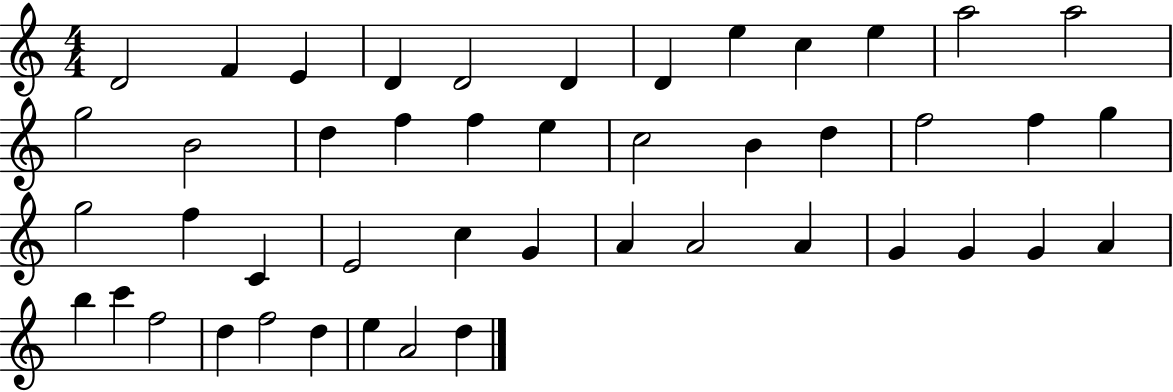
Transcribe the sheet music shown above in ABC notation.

X:1
T:
M:4/4
L:1/8
K:C
D4 F2 E2 | D2 D4 D2 | D2 e2 c2 e2 | a4 a4 |
g4 B4 | d2 f2 f2 e2 | c4 B2 d2 | f4 f2 g2 |
g4 f2 C2 | E4 c2 G2 | A2 A4 A2 | G2 G2 G2 A2 |
b2 c'2 f4 | d2 f4 d2 | e2 A4 d2 |]